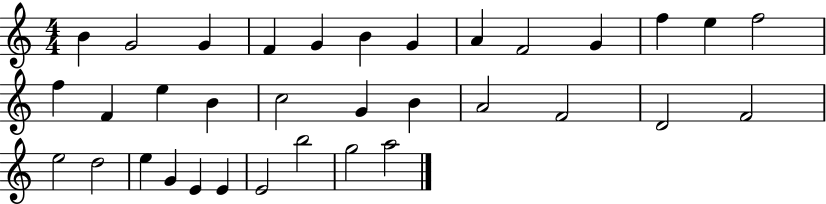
X:1
T:
M:4/4
L:1/8
K:C
B2 G4 G2 | F2 G2 B2 G2 | A2 F4 G2 | f2 e2 f4 |
f2 F2 e2 B2 | c4 G2 B2 | A4 F4 | D4 F4 |
e4 d4 | e2 G2 E2 E2 | E4 b4 | g4 a4 |]